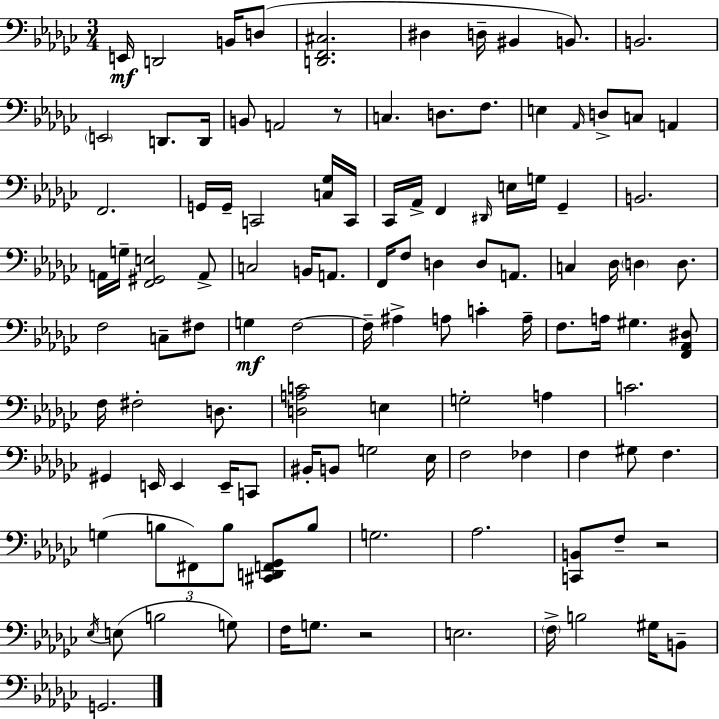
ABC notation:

X:1
T:
M:3/4
L:1/8
K:Ebm clef=bass
!mf!=E,,/2 =D,,4 =B,,/2 (=D, | [=D,,F,,^C,]6 | ^D,2 !tenuto!=D,/2 ^B,,2 =B,,3/2) | =B,,6 |
=E,,4 =D,,3/2 =D,,/2 | =B,, =A,,4 z | =C,3 =D,3/2 F,3/2 | =E,2 {A,,/2} !accent!=D, =C, =A,,2 |
F,,6 | =G,,/2 !tenuto!=G,,/2 =C,,4 [=C,_G,]/2 =C,,/2 | C,,/2 !accent!A,,/2 F,,2 {^D,,/2} =E,/2 =G,/2 !tenuto!_G,,2 | =B,,6 |
=A,,/2 !tenuto!=G,/2 [F,,^G,,=E,]4 !accent!=A,, | =C,4 =B,,/2 =A,,3/2 | F,,/2 F, =D,2 =D, =A,,3/2 | =C,2 D,/2 =D,2 =D,3/2 |
F,4 !tenuto!=C, ^F, | !mf!=G,2 F,4- | !tenuto!F,/2 !accent!^A,2 =A, .=C2 !tenuto!=A,/2 | F,3/2 =A,/2 ^G,3 [F,,_A,,^D,] |
F,/2 .^F,4 =D,3/2 | [=D,=A,=C]4 =E,2 | .=G,4 =A,2 | =C6 |
^G,,2 =E,,/2 =E,,2 !tenuto!=E,,/2 =C,, | .^B,,/2 =B,, =G,4 E,/2 | F,4 _F,2 | F,2 ^G, F,3 |
(=G,2 (3=B, ^F,,) =B, [^C,,=D,,=F,,_G,,] =B, | =G,6 | A,6 | [=C,,=B,,] !tenuto!F, z4 |
{/E,/2} (=E, =B,4 =G,) | F,/2 =G,3/2 z4 | =E,6 | !accent!F,/2 =B,4 ^G,/2 !tenuto!=B,, |
=G,,6 |]